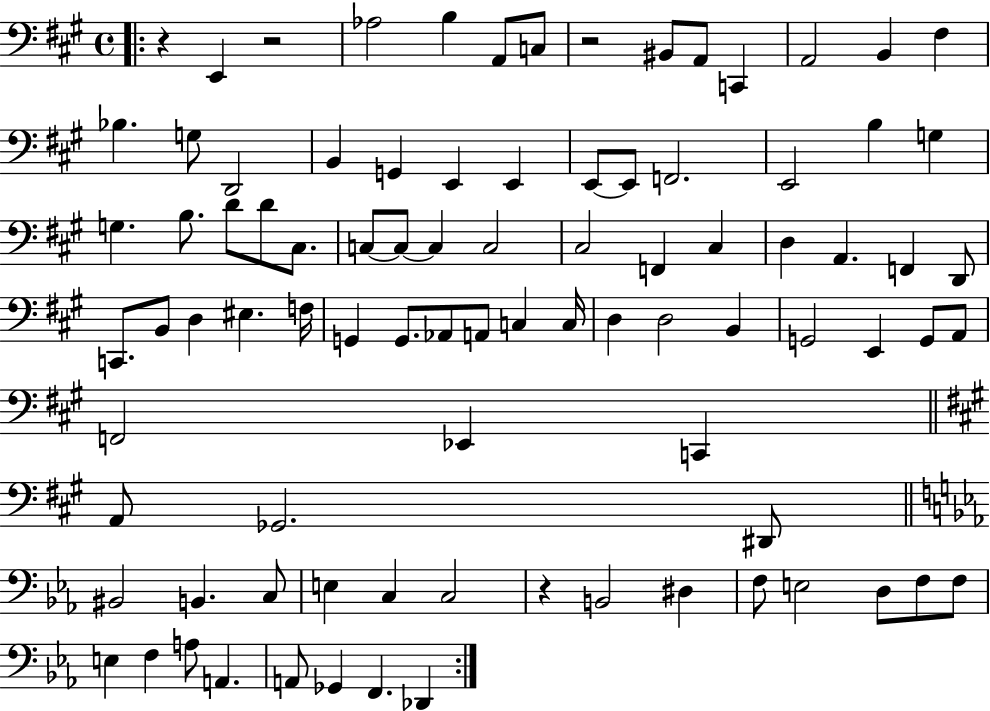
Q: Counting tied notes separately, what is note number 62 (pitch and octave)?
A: A2